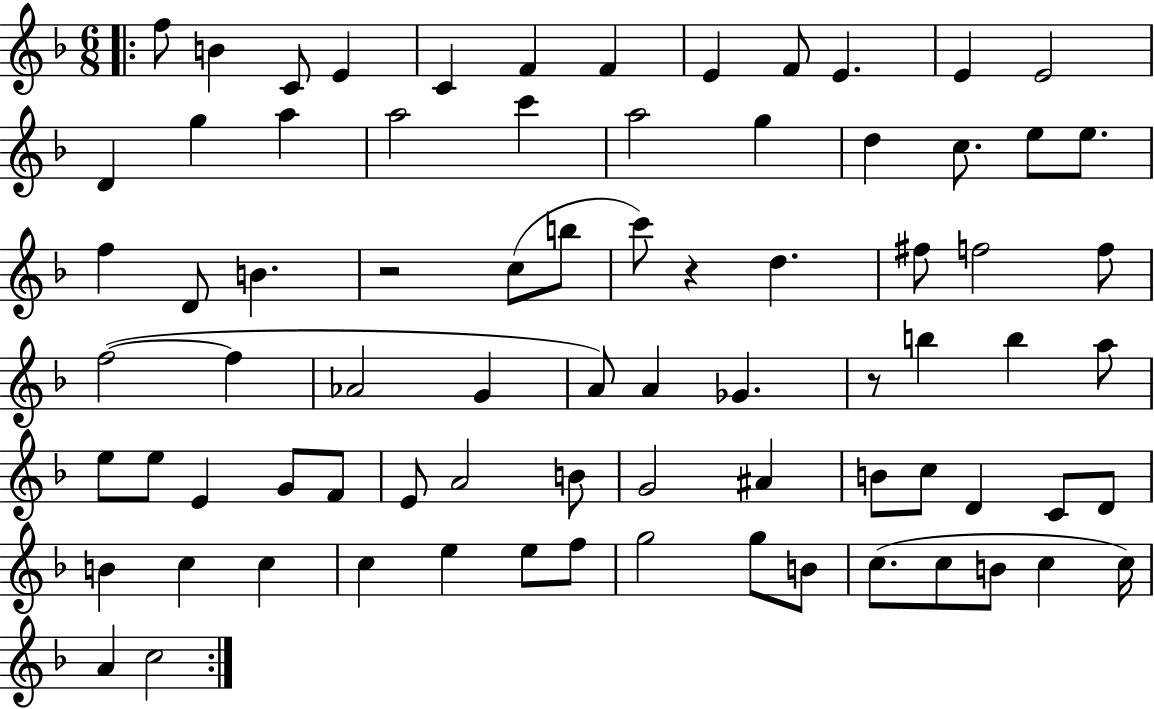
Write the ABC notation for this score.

X:1
T:
M:6/8
L:1/8
K:F
|: f =B2 C E2 | C2 F2 F2 | E2 F E3 | E2 E4 |
D2 g2 a2 | a4 c'2 | a4 g2 | d2 c3/2 e e3/2 |
f2 D =B3 | z4 (c =b | c') z2 d3 | ^f =f4 =f |
(f4- f2 | _A4 G2 | A) A2 _G3 | z =b2 =b2 a |
e e E2 G F | E A4 =B | G4 ^A2 | =B c D2 C D |
=B2 c2 c2 | c2 e2 e f | g4 g =B | (c3/2 c =B c2 c/2) |
A2 c4 :|